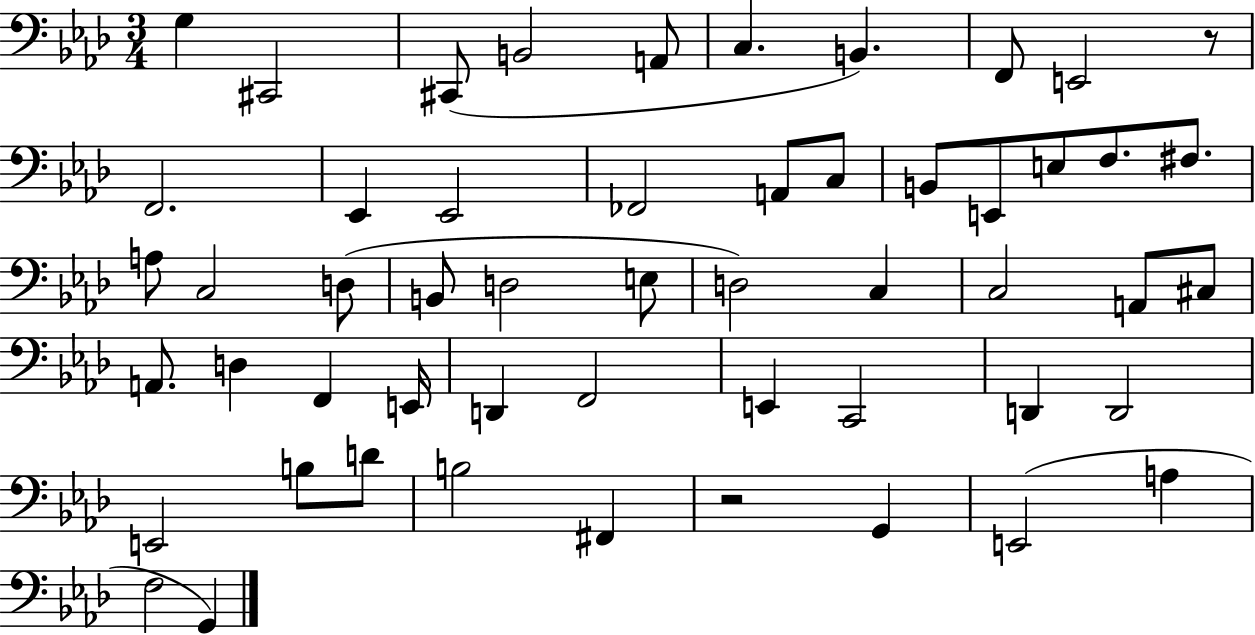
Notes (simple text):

G3/q C#2/h C#2/e B2/h A2/e C3/q. B2/q. F2/e E2/h R/e F2/h. Eb2/q Eb2/h Fb2/h A2/e C3/e B2/e E2/e E3/e F3/e. F#3/e. A3/e C3/h D3/e B2/e D3/h E3/e D3/h C3/q C3/h A2/e C#3/e A2/e. D3/q F2/q E2/s D2/q F2/h E2/q C2/h D2/q D2/h E2/h B3/e D4/e B3/h F#2/q R/h G2/q E2/h A3/q F3/h G2/q